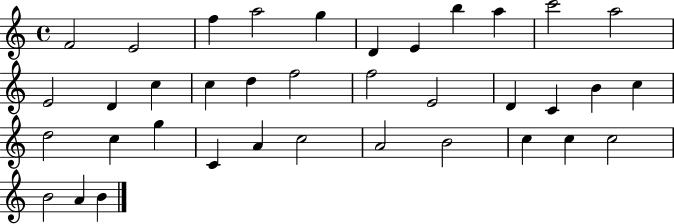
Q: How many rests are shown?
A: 0